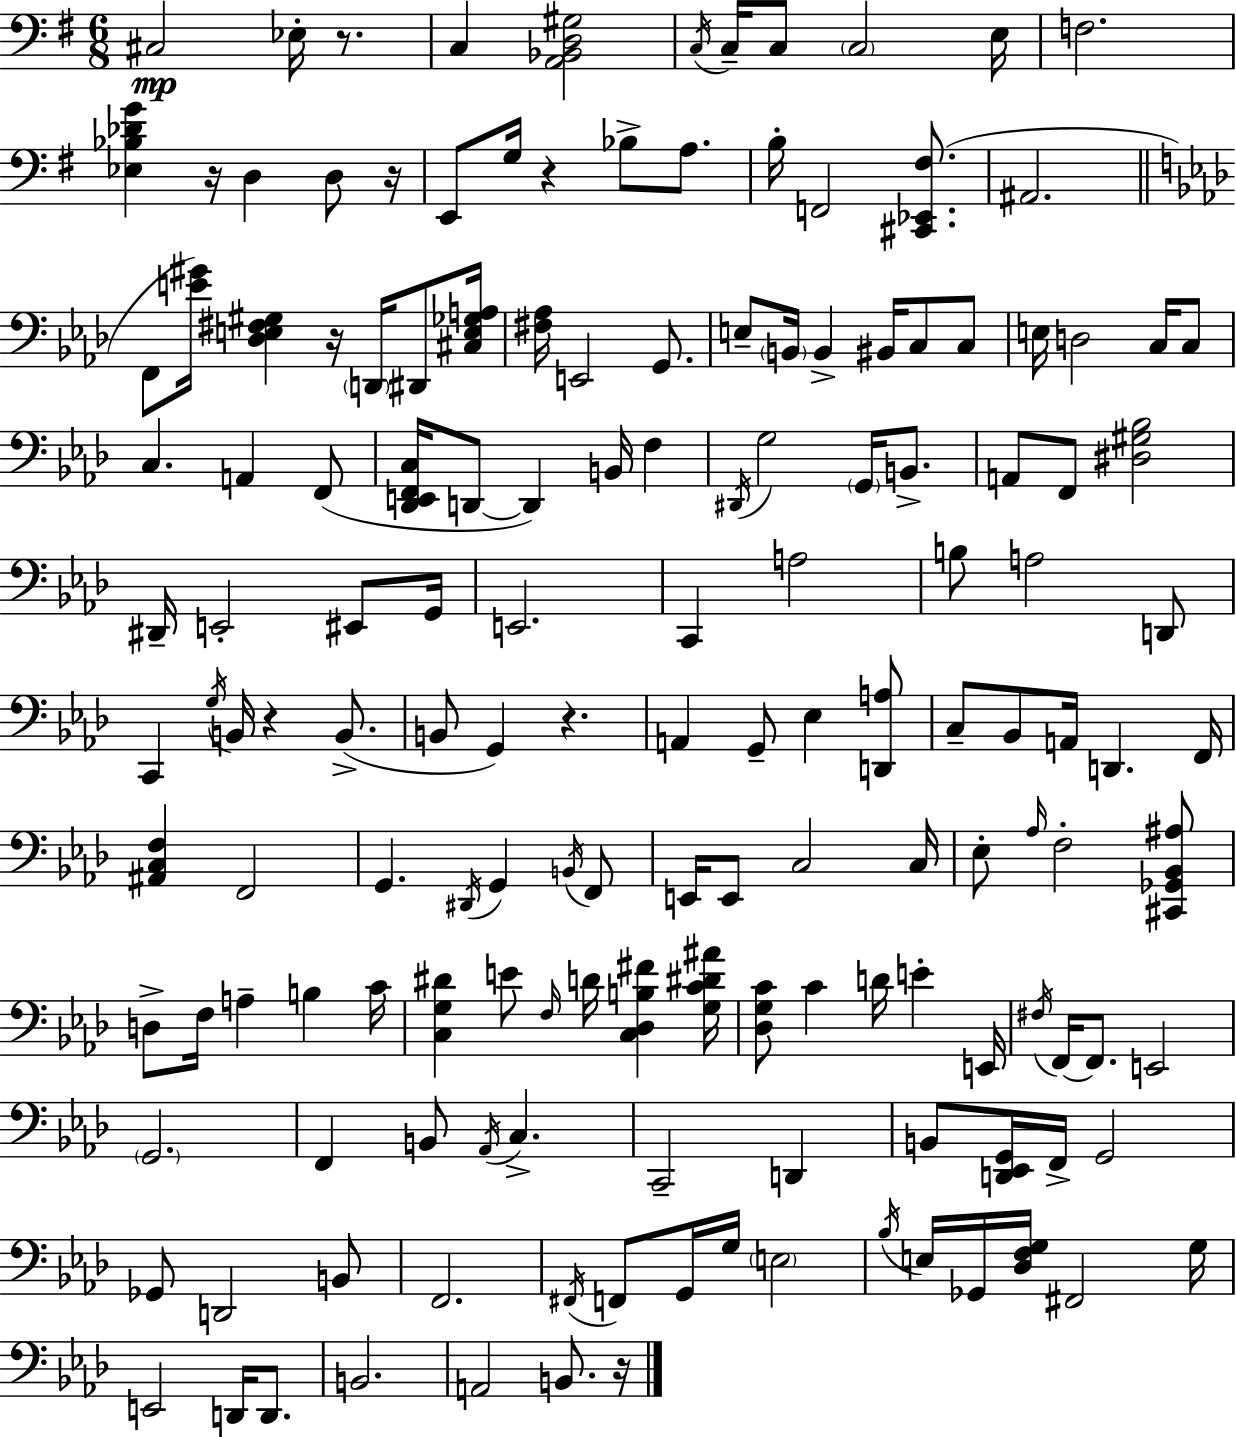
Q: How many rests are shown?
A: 8